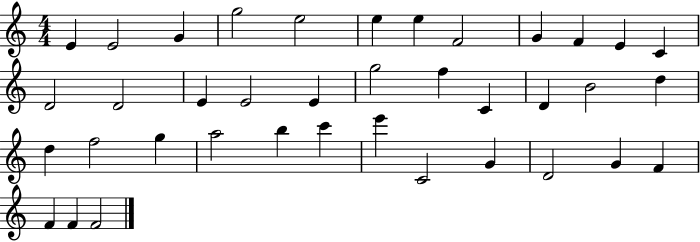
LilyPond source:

{
  \clef treble
  \numericTimeSignature
  \time 4/4
  \key c \major
  e'4 e'2 g'4 | g''2 e''2 | e''4 e''4 f'2 | g'4 f'4 e'4 c'4 | \break d'2 d'2 | e'4 e'2 e'4 | g''2 f''4 c'4 | d'4 b'2 d''4 | \break d''4 f''2 g''4 | a''2 b''4 c'''4 | e'''4 c'2 g'4 | d'2 g'4 f'4 | \break f'4 f'4 f'2 | \bar "|."
}